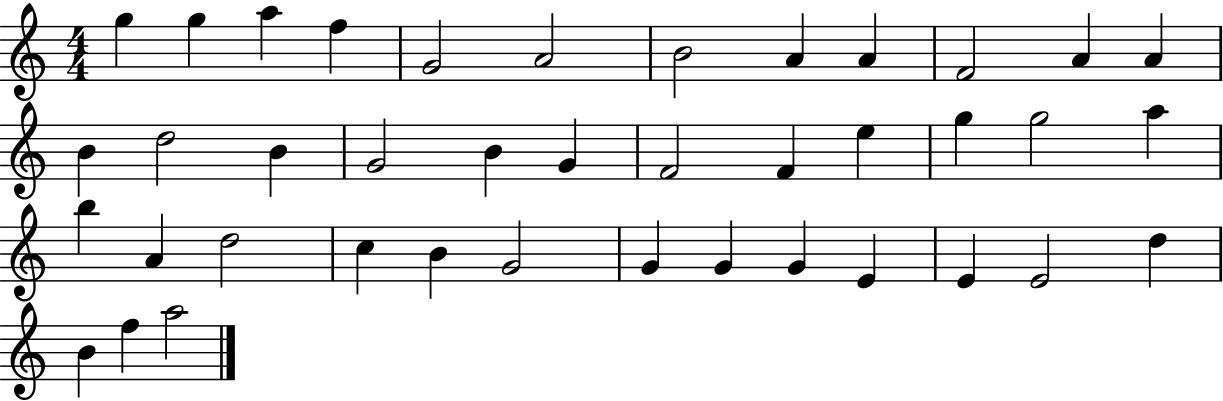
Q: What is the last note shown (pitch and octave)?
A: A5